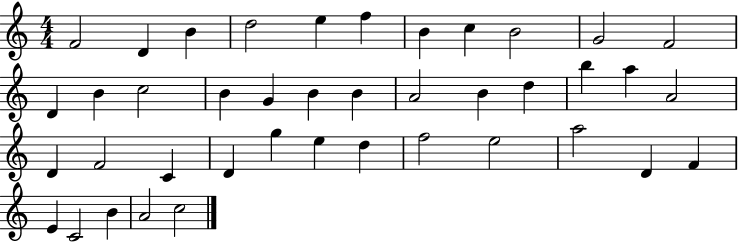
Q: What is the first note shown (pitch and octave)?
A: F4